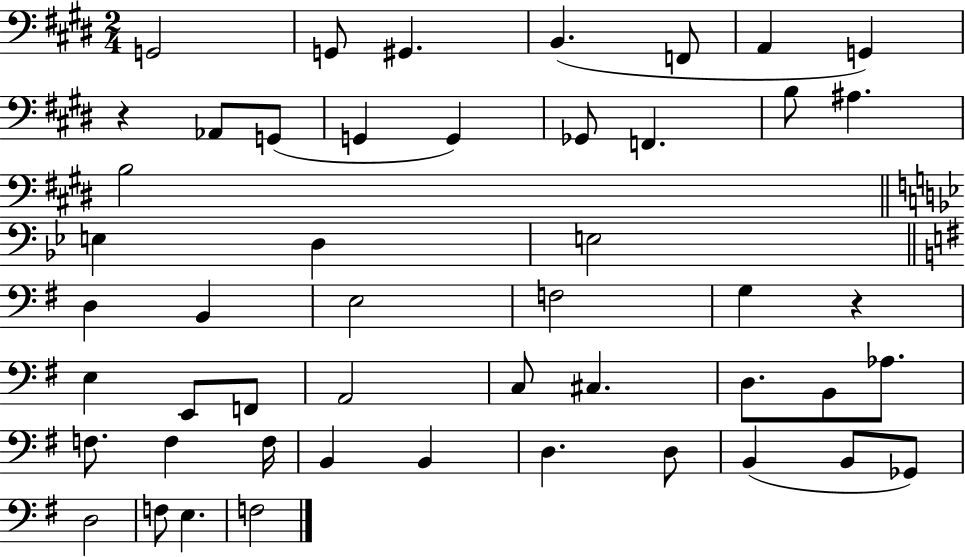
G2/h G2/e G#2/q. B2/q. F2/e A2/q G2/q R/q Ab2/e G2/e G2/q G2/q Gb2/e F2/q. B3/e A#3/q. B3/h E3/q D3/q E3/h D3/q B2/q E3/h F3/h G3/q R/q E3/q E2/e F2/e A2/h C3/e C#3/q. D3/e. B2/e Ab3/e. F3/e. F3/q F3/s B2/q B2/q D3/q. D3/e B2/q B2/e Gb2/e D3/h F3/e E3/q. F3/h